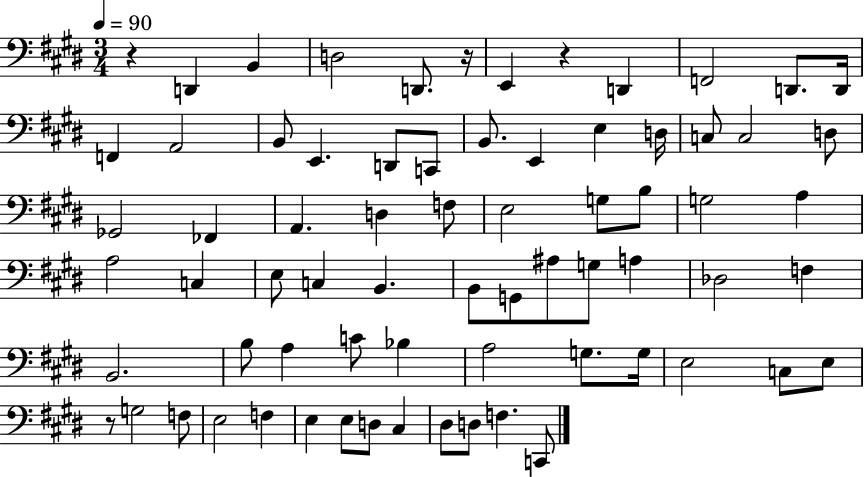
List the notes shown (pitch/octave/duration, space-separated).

R/q D2/q B2/q D3/h D2/e. R/s E2/q R/q D2/q F2/h D2/e. D2/s F2/q A2/h B2/e E2/q. D2/e C2/e B2/e. E2/q E3/q D3/s C3/e C3/h D3/e Gb2/h Fb2/q A2/q. D3/q F3/e E3/h G3/e B3/e G3/h A3/q A3/h C3/q E3/e C3/q B2/q. B2/e G2/e A#3/e G3/e A3/q Db3/h F3/q B2/h. B3/e A3/q C4/e Bb3/q A3/h G3/e. G3/s E3/h C3/e E3/e R/e G3/h F3/e E3/h F3/q E3/q E3/e D3/e C#3/q D#3/e D3/e F3/q. C2/e